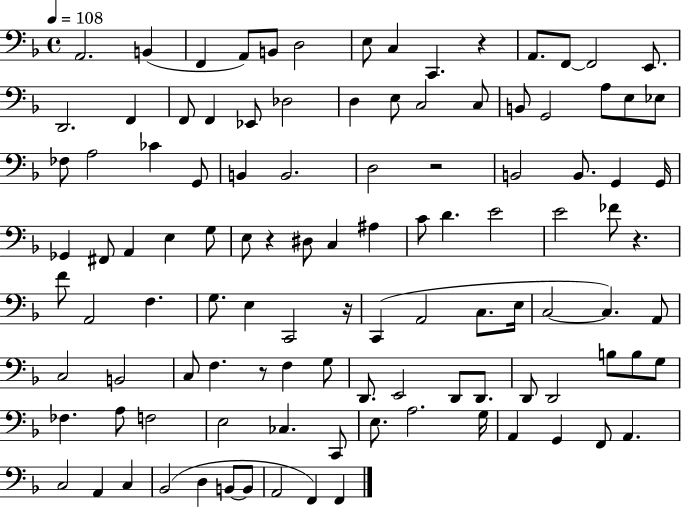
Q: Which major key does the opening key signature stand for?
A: F major